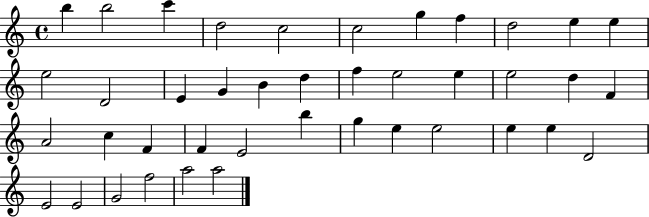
B5/q B5/h C6/q D5/h C5/h C5/h G5/q F5/q D5/h E5/q E5/q E5/h D4/h E4/q G4/q B4/q D5/q F5/q E5/h E5/q E5/h D5/q F4/q A4/h C5/q F4/q F4/q E4/h B5/q G5/q E5/q E5/h E5/q E5/q D4/h E4/h E4/h G4/h F5/h A5/h A5/h